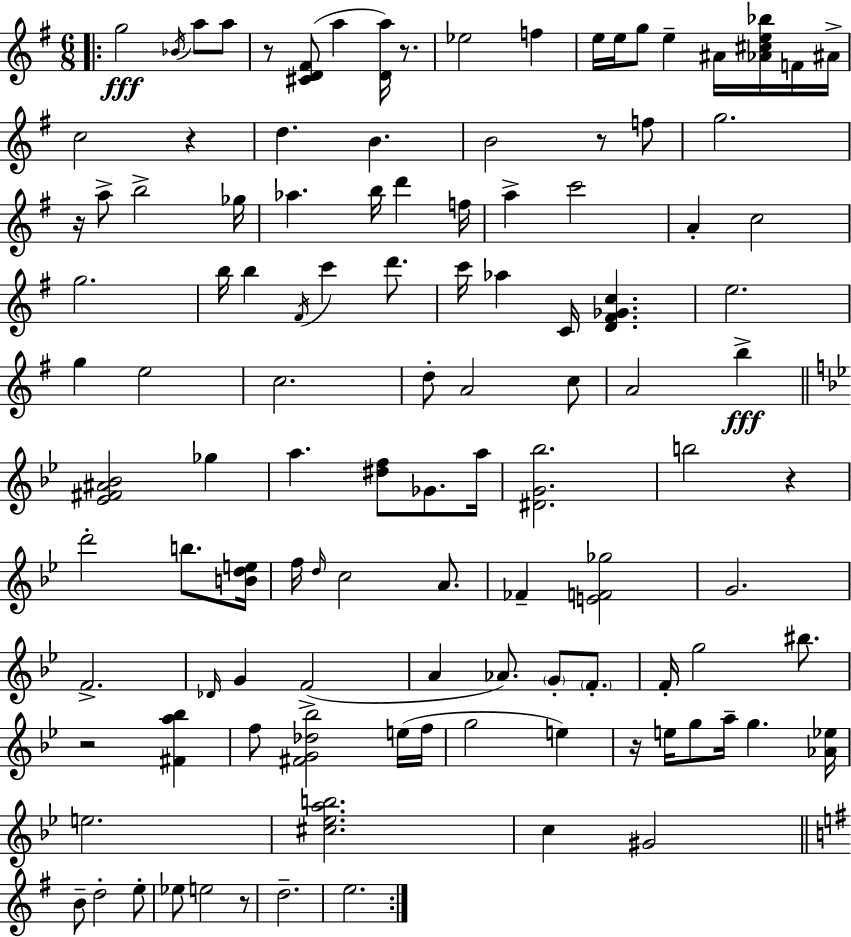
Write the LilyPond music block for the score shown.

{
  \clef treble
  \numericTimeSignature
  \time 6/8
  \key e \minor
  \repeat volta 2 { \bar ".|:" g''2\fff \acciaccatura { bes'16 } a''8 a''8 | r8 <cis' d' fis'>8( a''4 <d' a''>16) r8. | ees''2 f''4 | e''16 e''16 g''8 e''4-- ais'16 <aes' cis'' e'' bes''>16 f'16 ais'16-> | \break c''2 r4 | d''4. b'4. | b'2 r8 f''8 | g''2. | \break r16 a''8-> b''2-> ges''16 | aes''4. b''16 d'''4 f''16 | a''4-> c'''2 | a'4-. c''2 | \break g''2. | b''16 b''4 \acciaccatura { fis'16 } c'''4 d'''8. | c'''16 aes''4 c'16 <d' fis' ges' c''>4. | e''2. | \break g''4 e''2 | c''2. | d''8-. a'2 c''8 | a'2 b''4->\fff | \break \bar "||" \break \key bes \major <ees' fis' ais' bes'>2 ges''4 | a''4. <dis'' f''>8 ges'8. a''16 | <dis' g' bes''>2. | b''2 r4 | \break d'''2-. b''8. <b' d'' e''>16 | f''16 \grace { d''16 } c''2 a'8. | fes'4-- <e' f' ges''>2 | g'2. | \break f'2.-> | \grace { des'16 } g'4 f'2->( | a'4 aes'8.) \parenthesize g'8-. \parenthesize f'8.-. | f'16-. g''2 bis''8. | \break r2 <fis' a'' bes''>4 | f''8 <fis' g' des'' bes''>2 e''16( f''16 | g''2 e''4) | r16 e''16 g''8 a''16-- g''4. <aes' ees''>16 | \break e''2. | <cis'' ees'' a'' b''>2. | c''4 gis'2 | \bar "||" \break \key g \major b'8-- d''2-. e''8-. | ees''8 e''2 r8 | d''2.-- | e''2. | \break }
}